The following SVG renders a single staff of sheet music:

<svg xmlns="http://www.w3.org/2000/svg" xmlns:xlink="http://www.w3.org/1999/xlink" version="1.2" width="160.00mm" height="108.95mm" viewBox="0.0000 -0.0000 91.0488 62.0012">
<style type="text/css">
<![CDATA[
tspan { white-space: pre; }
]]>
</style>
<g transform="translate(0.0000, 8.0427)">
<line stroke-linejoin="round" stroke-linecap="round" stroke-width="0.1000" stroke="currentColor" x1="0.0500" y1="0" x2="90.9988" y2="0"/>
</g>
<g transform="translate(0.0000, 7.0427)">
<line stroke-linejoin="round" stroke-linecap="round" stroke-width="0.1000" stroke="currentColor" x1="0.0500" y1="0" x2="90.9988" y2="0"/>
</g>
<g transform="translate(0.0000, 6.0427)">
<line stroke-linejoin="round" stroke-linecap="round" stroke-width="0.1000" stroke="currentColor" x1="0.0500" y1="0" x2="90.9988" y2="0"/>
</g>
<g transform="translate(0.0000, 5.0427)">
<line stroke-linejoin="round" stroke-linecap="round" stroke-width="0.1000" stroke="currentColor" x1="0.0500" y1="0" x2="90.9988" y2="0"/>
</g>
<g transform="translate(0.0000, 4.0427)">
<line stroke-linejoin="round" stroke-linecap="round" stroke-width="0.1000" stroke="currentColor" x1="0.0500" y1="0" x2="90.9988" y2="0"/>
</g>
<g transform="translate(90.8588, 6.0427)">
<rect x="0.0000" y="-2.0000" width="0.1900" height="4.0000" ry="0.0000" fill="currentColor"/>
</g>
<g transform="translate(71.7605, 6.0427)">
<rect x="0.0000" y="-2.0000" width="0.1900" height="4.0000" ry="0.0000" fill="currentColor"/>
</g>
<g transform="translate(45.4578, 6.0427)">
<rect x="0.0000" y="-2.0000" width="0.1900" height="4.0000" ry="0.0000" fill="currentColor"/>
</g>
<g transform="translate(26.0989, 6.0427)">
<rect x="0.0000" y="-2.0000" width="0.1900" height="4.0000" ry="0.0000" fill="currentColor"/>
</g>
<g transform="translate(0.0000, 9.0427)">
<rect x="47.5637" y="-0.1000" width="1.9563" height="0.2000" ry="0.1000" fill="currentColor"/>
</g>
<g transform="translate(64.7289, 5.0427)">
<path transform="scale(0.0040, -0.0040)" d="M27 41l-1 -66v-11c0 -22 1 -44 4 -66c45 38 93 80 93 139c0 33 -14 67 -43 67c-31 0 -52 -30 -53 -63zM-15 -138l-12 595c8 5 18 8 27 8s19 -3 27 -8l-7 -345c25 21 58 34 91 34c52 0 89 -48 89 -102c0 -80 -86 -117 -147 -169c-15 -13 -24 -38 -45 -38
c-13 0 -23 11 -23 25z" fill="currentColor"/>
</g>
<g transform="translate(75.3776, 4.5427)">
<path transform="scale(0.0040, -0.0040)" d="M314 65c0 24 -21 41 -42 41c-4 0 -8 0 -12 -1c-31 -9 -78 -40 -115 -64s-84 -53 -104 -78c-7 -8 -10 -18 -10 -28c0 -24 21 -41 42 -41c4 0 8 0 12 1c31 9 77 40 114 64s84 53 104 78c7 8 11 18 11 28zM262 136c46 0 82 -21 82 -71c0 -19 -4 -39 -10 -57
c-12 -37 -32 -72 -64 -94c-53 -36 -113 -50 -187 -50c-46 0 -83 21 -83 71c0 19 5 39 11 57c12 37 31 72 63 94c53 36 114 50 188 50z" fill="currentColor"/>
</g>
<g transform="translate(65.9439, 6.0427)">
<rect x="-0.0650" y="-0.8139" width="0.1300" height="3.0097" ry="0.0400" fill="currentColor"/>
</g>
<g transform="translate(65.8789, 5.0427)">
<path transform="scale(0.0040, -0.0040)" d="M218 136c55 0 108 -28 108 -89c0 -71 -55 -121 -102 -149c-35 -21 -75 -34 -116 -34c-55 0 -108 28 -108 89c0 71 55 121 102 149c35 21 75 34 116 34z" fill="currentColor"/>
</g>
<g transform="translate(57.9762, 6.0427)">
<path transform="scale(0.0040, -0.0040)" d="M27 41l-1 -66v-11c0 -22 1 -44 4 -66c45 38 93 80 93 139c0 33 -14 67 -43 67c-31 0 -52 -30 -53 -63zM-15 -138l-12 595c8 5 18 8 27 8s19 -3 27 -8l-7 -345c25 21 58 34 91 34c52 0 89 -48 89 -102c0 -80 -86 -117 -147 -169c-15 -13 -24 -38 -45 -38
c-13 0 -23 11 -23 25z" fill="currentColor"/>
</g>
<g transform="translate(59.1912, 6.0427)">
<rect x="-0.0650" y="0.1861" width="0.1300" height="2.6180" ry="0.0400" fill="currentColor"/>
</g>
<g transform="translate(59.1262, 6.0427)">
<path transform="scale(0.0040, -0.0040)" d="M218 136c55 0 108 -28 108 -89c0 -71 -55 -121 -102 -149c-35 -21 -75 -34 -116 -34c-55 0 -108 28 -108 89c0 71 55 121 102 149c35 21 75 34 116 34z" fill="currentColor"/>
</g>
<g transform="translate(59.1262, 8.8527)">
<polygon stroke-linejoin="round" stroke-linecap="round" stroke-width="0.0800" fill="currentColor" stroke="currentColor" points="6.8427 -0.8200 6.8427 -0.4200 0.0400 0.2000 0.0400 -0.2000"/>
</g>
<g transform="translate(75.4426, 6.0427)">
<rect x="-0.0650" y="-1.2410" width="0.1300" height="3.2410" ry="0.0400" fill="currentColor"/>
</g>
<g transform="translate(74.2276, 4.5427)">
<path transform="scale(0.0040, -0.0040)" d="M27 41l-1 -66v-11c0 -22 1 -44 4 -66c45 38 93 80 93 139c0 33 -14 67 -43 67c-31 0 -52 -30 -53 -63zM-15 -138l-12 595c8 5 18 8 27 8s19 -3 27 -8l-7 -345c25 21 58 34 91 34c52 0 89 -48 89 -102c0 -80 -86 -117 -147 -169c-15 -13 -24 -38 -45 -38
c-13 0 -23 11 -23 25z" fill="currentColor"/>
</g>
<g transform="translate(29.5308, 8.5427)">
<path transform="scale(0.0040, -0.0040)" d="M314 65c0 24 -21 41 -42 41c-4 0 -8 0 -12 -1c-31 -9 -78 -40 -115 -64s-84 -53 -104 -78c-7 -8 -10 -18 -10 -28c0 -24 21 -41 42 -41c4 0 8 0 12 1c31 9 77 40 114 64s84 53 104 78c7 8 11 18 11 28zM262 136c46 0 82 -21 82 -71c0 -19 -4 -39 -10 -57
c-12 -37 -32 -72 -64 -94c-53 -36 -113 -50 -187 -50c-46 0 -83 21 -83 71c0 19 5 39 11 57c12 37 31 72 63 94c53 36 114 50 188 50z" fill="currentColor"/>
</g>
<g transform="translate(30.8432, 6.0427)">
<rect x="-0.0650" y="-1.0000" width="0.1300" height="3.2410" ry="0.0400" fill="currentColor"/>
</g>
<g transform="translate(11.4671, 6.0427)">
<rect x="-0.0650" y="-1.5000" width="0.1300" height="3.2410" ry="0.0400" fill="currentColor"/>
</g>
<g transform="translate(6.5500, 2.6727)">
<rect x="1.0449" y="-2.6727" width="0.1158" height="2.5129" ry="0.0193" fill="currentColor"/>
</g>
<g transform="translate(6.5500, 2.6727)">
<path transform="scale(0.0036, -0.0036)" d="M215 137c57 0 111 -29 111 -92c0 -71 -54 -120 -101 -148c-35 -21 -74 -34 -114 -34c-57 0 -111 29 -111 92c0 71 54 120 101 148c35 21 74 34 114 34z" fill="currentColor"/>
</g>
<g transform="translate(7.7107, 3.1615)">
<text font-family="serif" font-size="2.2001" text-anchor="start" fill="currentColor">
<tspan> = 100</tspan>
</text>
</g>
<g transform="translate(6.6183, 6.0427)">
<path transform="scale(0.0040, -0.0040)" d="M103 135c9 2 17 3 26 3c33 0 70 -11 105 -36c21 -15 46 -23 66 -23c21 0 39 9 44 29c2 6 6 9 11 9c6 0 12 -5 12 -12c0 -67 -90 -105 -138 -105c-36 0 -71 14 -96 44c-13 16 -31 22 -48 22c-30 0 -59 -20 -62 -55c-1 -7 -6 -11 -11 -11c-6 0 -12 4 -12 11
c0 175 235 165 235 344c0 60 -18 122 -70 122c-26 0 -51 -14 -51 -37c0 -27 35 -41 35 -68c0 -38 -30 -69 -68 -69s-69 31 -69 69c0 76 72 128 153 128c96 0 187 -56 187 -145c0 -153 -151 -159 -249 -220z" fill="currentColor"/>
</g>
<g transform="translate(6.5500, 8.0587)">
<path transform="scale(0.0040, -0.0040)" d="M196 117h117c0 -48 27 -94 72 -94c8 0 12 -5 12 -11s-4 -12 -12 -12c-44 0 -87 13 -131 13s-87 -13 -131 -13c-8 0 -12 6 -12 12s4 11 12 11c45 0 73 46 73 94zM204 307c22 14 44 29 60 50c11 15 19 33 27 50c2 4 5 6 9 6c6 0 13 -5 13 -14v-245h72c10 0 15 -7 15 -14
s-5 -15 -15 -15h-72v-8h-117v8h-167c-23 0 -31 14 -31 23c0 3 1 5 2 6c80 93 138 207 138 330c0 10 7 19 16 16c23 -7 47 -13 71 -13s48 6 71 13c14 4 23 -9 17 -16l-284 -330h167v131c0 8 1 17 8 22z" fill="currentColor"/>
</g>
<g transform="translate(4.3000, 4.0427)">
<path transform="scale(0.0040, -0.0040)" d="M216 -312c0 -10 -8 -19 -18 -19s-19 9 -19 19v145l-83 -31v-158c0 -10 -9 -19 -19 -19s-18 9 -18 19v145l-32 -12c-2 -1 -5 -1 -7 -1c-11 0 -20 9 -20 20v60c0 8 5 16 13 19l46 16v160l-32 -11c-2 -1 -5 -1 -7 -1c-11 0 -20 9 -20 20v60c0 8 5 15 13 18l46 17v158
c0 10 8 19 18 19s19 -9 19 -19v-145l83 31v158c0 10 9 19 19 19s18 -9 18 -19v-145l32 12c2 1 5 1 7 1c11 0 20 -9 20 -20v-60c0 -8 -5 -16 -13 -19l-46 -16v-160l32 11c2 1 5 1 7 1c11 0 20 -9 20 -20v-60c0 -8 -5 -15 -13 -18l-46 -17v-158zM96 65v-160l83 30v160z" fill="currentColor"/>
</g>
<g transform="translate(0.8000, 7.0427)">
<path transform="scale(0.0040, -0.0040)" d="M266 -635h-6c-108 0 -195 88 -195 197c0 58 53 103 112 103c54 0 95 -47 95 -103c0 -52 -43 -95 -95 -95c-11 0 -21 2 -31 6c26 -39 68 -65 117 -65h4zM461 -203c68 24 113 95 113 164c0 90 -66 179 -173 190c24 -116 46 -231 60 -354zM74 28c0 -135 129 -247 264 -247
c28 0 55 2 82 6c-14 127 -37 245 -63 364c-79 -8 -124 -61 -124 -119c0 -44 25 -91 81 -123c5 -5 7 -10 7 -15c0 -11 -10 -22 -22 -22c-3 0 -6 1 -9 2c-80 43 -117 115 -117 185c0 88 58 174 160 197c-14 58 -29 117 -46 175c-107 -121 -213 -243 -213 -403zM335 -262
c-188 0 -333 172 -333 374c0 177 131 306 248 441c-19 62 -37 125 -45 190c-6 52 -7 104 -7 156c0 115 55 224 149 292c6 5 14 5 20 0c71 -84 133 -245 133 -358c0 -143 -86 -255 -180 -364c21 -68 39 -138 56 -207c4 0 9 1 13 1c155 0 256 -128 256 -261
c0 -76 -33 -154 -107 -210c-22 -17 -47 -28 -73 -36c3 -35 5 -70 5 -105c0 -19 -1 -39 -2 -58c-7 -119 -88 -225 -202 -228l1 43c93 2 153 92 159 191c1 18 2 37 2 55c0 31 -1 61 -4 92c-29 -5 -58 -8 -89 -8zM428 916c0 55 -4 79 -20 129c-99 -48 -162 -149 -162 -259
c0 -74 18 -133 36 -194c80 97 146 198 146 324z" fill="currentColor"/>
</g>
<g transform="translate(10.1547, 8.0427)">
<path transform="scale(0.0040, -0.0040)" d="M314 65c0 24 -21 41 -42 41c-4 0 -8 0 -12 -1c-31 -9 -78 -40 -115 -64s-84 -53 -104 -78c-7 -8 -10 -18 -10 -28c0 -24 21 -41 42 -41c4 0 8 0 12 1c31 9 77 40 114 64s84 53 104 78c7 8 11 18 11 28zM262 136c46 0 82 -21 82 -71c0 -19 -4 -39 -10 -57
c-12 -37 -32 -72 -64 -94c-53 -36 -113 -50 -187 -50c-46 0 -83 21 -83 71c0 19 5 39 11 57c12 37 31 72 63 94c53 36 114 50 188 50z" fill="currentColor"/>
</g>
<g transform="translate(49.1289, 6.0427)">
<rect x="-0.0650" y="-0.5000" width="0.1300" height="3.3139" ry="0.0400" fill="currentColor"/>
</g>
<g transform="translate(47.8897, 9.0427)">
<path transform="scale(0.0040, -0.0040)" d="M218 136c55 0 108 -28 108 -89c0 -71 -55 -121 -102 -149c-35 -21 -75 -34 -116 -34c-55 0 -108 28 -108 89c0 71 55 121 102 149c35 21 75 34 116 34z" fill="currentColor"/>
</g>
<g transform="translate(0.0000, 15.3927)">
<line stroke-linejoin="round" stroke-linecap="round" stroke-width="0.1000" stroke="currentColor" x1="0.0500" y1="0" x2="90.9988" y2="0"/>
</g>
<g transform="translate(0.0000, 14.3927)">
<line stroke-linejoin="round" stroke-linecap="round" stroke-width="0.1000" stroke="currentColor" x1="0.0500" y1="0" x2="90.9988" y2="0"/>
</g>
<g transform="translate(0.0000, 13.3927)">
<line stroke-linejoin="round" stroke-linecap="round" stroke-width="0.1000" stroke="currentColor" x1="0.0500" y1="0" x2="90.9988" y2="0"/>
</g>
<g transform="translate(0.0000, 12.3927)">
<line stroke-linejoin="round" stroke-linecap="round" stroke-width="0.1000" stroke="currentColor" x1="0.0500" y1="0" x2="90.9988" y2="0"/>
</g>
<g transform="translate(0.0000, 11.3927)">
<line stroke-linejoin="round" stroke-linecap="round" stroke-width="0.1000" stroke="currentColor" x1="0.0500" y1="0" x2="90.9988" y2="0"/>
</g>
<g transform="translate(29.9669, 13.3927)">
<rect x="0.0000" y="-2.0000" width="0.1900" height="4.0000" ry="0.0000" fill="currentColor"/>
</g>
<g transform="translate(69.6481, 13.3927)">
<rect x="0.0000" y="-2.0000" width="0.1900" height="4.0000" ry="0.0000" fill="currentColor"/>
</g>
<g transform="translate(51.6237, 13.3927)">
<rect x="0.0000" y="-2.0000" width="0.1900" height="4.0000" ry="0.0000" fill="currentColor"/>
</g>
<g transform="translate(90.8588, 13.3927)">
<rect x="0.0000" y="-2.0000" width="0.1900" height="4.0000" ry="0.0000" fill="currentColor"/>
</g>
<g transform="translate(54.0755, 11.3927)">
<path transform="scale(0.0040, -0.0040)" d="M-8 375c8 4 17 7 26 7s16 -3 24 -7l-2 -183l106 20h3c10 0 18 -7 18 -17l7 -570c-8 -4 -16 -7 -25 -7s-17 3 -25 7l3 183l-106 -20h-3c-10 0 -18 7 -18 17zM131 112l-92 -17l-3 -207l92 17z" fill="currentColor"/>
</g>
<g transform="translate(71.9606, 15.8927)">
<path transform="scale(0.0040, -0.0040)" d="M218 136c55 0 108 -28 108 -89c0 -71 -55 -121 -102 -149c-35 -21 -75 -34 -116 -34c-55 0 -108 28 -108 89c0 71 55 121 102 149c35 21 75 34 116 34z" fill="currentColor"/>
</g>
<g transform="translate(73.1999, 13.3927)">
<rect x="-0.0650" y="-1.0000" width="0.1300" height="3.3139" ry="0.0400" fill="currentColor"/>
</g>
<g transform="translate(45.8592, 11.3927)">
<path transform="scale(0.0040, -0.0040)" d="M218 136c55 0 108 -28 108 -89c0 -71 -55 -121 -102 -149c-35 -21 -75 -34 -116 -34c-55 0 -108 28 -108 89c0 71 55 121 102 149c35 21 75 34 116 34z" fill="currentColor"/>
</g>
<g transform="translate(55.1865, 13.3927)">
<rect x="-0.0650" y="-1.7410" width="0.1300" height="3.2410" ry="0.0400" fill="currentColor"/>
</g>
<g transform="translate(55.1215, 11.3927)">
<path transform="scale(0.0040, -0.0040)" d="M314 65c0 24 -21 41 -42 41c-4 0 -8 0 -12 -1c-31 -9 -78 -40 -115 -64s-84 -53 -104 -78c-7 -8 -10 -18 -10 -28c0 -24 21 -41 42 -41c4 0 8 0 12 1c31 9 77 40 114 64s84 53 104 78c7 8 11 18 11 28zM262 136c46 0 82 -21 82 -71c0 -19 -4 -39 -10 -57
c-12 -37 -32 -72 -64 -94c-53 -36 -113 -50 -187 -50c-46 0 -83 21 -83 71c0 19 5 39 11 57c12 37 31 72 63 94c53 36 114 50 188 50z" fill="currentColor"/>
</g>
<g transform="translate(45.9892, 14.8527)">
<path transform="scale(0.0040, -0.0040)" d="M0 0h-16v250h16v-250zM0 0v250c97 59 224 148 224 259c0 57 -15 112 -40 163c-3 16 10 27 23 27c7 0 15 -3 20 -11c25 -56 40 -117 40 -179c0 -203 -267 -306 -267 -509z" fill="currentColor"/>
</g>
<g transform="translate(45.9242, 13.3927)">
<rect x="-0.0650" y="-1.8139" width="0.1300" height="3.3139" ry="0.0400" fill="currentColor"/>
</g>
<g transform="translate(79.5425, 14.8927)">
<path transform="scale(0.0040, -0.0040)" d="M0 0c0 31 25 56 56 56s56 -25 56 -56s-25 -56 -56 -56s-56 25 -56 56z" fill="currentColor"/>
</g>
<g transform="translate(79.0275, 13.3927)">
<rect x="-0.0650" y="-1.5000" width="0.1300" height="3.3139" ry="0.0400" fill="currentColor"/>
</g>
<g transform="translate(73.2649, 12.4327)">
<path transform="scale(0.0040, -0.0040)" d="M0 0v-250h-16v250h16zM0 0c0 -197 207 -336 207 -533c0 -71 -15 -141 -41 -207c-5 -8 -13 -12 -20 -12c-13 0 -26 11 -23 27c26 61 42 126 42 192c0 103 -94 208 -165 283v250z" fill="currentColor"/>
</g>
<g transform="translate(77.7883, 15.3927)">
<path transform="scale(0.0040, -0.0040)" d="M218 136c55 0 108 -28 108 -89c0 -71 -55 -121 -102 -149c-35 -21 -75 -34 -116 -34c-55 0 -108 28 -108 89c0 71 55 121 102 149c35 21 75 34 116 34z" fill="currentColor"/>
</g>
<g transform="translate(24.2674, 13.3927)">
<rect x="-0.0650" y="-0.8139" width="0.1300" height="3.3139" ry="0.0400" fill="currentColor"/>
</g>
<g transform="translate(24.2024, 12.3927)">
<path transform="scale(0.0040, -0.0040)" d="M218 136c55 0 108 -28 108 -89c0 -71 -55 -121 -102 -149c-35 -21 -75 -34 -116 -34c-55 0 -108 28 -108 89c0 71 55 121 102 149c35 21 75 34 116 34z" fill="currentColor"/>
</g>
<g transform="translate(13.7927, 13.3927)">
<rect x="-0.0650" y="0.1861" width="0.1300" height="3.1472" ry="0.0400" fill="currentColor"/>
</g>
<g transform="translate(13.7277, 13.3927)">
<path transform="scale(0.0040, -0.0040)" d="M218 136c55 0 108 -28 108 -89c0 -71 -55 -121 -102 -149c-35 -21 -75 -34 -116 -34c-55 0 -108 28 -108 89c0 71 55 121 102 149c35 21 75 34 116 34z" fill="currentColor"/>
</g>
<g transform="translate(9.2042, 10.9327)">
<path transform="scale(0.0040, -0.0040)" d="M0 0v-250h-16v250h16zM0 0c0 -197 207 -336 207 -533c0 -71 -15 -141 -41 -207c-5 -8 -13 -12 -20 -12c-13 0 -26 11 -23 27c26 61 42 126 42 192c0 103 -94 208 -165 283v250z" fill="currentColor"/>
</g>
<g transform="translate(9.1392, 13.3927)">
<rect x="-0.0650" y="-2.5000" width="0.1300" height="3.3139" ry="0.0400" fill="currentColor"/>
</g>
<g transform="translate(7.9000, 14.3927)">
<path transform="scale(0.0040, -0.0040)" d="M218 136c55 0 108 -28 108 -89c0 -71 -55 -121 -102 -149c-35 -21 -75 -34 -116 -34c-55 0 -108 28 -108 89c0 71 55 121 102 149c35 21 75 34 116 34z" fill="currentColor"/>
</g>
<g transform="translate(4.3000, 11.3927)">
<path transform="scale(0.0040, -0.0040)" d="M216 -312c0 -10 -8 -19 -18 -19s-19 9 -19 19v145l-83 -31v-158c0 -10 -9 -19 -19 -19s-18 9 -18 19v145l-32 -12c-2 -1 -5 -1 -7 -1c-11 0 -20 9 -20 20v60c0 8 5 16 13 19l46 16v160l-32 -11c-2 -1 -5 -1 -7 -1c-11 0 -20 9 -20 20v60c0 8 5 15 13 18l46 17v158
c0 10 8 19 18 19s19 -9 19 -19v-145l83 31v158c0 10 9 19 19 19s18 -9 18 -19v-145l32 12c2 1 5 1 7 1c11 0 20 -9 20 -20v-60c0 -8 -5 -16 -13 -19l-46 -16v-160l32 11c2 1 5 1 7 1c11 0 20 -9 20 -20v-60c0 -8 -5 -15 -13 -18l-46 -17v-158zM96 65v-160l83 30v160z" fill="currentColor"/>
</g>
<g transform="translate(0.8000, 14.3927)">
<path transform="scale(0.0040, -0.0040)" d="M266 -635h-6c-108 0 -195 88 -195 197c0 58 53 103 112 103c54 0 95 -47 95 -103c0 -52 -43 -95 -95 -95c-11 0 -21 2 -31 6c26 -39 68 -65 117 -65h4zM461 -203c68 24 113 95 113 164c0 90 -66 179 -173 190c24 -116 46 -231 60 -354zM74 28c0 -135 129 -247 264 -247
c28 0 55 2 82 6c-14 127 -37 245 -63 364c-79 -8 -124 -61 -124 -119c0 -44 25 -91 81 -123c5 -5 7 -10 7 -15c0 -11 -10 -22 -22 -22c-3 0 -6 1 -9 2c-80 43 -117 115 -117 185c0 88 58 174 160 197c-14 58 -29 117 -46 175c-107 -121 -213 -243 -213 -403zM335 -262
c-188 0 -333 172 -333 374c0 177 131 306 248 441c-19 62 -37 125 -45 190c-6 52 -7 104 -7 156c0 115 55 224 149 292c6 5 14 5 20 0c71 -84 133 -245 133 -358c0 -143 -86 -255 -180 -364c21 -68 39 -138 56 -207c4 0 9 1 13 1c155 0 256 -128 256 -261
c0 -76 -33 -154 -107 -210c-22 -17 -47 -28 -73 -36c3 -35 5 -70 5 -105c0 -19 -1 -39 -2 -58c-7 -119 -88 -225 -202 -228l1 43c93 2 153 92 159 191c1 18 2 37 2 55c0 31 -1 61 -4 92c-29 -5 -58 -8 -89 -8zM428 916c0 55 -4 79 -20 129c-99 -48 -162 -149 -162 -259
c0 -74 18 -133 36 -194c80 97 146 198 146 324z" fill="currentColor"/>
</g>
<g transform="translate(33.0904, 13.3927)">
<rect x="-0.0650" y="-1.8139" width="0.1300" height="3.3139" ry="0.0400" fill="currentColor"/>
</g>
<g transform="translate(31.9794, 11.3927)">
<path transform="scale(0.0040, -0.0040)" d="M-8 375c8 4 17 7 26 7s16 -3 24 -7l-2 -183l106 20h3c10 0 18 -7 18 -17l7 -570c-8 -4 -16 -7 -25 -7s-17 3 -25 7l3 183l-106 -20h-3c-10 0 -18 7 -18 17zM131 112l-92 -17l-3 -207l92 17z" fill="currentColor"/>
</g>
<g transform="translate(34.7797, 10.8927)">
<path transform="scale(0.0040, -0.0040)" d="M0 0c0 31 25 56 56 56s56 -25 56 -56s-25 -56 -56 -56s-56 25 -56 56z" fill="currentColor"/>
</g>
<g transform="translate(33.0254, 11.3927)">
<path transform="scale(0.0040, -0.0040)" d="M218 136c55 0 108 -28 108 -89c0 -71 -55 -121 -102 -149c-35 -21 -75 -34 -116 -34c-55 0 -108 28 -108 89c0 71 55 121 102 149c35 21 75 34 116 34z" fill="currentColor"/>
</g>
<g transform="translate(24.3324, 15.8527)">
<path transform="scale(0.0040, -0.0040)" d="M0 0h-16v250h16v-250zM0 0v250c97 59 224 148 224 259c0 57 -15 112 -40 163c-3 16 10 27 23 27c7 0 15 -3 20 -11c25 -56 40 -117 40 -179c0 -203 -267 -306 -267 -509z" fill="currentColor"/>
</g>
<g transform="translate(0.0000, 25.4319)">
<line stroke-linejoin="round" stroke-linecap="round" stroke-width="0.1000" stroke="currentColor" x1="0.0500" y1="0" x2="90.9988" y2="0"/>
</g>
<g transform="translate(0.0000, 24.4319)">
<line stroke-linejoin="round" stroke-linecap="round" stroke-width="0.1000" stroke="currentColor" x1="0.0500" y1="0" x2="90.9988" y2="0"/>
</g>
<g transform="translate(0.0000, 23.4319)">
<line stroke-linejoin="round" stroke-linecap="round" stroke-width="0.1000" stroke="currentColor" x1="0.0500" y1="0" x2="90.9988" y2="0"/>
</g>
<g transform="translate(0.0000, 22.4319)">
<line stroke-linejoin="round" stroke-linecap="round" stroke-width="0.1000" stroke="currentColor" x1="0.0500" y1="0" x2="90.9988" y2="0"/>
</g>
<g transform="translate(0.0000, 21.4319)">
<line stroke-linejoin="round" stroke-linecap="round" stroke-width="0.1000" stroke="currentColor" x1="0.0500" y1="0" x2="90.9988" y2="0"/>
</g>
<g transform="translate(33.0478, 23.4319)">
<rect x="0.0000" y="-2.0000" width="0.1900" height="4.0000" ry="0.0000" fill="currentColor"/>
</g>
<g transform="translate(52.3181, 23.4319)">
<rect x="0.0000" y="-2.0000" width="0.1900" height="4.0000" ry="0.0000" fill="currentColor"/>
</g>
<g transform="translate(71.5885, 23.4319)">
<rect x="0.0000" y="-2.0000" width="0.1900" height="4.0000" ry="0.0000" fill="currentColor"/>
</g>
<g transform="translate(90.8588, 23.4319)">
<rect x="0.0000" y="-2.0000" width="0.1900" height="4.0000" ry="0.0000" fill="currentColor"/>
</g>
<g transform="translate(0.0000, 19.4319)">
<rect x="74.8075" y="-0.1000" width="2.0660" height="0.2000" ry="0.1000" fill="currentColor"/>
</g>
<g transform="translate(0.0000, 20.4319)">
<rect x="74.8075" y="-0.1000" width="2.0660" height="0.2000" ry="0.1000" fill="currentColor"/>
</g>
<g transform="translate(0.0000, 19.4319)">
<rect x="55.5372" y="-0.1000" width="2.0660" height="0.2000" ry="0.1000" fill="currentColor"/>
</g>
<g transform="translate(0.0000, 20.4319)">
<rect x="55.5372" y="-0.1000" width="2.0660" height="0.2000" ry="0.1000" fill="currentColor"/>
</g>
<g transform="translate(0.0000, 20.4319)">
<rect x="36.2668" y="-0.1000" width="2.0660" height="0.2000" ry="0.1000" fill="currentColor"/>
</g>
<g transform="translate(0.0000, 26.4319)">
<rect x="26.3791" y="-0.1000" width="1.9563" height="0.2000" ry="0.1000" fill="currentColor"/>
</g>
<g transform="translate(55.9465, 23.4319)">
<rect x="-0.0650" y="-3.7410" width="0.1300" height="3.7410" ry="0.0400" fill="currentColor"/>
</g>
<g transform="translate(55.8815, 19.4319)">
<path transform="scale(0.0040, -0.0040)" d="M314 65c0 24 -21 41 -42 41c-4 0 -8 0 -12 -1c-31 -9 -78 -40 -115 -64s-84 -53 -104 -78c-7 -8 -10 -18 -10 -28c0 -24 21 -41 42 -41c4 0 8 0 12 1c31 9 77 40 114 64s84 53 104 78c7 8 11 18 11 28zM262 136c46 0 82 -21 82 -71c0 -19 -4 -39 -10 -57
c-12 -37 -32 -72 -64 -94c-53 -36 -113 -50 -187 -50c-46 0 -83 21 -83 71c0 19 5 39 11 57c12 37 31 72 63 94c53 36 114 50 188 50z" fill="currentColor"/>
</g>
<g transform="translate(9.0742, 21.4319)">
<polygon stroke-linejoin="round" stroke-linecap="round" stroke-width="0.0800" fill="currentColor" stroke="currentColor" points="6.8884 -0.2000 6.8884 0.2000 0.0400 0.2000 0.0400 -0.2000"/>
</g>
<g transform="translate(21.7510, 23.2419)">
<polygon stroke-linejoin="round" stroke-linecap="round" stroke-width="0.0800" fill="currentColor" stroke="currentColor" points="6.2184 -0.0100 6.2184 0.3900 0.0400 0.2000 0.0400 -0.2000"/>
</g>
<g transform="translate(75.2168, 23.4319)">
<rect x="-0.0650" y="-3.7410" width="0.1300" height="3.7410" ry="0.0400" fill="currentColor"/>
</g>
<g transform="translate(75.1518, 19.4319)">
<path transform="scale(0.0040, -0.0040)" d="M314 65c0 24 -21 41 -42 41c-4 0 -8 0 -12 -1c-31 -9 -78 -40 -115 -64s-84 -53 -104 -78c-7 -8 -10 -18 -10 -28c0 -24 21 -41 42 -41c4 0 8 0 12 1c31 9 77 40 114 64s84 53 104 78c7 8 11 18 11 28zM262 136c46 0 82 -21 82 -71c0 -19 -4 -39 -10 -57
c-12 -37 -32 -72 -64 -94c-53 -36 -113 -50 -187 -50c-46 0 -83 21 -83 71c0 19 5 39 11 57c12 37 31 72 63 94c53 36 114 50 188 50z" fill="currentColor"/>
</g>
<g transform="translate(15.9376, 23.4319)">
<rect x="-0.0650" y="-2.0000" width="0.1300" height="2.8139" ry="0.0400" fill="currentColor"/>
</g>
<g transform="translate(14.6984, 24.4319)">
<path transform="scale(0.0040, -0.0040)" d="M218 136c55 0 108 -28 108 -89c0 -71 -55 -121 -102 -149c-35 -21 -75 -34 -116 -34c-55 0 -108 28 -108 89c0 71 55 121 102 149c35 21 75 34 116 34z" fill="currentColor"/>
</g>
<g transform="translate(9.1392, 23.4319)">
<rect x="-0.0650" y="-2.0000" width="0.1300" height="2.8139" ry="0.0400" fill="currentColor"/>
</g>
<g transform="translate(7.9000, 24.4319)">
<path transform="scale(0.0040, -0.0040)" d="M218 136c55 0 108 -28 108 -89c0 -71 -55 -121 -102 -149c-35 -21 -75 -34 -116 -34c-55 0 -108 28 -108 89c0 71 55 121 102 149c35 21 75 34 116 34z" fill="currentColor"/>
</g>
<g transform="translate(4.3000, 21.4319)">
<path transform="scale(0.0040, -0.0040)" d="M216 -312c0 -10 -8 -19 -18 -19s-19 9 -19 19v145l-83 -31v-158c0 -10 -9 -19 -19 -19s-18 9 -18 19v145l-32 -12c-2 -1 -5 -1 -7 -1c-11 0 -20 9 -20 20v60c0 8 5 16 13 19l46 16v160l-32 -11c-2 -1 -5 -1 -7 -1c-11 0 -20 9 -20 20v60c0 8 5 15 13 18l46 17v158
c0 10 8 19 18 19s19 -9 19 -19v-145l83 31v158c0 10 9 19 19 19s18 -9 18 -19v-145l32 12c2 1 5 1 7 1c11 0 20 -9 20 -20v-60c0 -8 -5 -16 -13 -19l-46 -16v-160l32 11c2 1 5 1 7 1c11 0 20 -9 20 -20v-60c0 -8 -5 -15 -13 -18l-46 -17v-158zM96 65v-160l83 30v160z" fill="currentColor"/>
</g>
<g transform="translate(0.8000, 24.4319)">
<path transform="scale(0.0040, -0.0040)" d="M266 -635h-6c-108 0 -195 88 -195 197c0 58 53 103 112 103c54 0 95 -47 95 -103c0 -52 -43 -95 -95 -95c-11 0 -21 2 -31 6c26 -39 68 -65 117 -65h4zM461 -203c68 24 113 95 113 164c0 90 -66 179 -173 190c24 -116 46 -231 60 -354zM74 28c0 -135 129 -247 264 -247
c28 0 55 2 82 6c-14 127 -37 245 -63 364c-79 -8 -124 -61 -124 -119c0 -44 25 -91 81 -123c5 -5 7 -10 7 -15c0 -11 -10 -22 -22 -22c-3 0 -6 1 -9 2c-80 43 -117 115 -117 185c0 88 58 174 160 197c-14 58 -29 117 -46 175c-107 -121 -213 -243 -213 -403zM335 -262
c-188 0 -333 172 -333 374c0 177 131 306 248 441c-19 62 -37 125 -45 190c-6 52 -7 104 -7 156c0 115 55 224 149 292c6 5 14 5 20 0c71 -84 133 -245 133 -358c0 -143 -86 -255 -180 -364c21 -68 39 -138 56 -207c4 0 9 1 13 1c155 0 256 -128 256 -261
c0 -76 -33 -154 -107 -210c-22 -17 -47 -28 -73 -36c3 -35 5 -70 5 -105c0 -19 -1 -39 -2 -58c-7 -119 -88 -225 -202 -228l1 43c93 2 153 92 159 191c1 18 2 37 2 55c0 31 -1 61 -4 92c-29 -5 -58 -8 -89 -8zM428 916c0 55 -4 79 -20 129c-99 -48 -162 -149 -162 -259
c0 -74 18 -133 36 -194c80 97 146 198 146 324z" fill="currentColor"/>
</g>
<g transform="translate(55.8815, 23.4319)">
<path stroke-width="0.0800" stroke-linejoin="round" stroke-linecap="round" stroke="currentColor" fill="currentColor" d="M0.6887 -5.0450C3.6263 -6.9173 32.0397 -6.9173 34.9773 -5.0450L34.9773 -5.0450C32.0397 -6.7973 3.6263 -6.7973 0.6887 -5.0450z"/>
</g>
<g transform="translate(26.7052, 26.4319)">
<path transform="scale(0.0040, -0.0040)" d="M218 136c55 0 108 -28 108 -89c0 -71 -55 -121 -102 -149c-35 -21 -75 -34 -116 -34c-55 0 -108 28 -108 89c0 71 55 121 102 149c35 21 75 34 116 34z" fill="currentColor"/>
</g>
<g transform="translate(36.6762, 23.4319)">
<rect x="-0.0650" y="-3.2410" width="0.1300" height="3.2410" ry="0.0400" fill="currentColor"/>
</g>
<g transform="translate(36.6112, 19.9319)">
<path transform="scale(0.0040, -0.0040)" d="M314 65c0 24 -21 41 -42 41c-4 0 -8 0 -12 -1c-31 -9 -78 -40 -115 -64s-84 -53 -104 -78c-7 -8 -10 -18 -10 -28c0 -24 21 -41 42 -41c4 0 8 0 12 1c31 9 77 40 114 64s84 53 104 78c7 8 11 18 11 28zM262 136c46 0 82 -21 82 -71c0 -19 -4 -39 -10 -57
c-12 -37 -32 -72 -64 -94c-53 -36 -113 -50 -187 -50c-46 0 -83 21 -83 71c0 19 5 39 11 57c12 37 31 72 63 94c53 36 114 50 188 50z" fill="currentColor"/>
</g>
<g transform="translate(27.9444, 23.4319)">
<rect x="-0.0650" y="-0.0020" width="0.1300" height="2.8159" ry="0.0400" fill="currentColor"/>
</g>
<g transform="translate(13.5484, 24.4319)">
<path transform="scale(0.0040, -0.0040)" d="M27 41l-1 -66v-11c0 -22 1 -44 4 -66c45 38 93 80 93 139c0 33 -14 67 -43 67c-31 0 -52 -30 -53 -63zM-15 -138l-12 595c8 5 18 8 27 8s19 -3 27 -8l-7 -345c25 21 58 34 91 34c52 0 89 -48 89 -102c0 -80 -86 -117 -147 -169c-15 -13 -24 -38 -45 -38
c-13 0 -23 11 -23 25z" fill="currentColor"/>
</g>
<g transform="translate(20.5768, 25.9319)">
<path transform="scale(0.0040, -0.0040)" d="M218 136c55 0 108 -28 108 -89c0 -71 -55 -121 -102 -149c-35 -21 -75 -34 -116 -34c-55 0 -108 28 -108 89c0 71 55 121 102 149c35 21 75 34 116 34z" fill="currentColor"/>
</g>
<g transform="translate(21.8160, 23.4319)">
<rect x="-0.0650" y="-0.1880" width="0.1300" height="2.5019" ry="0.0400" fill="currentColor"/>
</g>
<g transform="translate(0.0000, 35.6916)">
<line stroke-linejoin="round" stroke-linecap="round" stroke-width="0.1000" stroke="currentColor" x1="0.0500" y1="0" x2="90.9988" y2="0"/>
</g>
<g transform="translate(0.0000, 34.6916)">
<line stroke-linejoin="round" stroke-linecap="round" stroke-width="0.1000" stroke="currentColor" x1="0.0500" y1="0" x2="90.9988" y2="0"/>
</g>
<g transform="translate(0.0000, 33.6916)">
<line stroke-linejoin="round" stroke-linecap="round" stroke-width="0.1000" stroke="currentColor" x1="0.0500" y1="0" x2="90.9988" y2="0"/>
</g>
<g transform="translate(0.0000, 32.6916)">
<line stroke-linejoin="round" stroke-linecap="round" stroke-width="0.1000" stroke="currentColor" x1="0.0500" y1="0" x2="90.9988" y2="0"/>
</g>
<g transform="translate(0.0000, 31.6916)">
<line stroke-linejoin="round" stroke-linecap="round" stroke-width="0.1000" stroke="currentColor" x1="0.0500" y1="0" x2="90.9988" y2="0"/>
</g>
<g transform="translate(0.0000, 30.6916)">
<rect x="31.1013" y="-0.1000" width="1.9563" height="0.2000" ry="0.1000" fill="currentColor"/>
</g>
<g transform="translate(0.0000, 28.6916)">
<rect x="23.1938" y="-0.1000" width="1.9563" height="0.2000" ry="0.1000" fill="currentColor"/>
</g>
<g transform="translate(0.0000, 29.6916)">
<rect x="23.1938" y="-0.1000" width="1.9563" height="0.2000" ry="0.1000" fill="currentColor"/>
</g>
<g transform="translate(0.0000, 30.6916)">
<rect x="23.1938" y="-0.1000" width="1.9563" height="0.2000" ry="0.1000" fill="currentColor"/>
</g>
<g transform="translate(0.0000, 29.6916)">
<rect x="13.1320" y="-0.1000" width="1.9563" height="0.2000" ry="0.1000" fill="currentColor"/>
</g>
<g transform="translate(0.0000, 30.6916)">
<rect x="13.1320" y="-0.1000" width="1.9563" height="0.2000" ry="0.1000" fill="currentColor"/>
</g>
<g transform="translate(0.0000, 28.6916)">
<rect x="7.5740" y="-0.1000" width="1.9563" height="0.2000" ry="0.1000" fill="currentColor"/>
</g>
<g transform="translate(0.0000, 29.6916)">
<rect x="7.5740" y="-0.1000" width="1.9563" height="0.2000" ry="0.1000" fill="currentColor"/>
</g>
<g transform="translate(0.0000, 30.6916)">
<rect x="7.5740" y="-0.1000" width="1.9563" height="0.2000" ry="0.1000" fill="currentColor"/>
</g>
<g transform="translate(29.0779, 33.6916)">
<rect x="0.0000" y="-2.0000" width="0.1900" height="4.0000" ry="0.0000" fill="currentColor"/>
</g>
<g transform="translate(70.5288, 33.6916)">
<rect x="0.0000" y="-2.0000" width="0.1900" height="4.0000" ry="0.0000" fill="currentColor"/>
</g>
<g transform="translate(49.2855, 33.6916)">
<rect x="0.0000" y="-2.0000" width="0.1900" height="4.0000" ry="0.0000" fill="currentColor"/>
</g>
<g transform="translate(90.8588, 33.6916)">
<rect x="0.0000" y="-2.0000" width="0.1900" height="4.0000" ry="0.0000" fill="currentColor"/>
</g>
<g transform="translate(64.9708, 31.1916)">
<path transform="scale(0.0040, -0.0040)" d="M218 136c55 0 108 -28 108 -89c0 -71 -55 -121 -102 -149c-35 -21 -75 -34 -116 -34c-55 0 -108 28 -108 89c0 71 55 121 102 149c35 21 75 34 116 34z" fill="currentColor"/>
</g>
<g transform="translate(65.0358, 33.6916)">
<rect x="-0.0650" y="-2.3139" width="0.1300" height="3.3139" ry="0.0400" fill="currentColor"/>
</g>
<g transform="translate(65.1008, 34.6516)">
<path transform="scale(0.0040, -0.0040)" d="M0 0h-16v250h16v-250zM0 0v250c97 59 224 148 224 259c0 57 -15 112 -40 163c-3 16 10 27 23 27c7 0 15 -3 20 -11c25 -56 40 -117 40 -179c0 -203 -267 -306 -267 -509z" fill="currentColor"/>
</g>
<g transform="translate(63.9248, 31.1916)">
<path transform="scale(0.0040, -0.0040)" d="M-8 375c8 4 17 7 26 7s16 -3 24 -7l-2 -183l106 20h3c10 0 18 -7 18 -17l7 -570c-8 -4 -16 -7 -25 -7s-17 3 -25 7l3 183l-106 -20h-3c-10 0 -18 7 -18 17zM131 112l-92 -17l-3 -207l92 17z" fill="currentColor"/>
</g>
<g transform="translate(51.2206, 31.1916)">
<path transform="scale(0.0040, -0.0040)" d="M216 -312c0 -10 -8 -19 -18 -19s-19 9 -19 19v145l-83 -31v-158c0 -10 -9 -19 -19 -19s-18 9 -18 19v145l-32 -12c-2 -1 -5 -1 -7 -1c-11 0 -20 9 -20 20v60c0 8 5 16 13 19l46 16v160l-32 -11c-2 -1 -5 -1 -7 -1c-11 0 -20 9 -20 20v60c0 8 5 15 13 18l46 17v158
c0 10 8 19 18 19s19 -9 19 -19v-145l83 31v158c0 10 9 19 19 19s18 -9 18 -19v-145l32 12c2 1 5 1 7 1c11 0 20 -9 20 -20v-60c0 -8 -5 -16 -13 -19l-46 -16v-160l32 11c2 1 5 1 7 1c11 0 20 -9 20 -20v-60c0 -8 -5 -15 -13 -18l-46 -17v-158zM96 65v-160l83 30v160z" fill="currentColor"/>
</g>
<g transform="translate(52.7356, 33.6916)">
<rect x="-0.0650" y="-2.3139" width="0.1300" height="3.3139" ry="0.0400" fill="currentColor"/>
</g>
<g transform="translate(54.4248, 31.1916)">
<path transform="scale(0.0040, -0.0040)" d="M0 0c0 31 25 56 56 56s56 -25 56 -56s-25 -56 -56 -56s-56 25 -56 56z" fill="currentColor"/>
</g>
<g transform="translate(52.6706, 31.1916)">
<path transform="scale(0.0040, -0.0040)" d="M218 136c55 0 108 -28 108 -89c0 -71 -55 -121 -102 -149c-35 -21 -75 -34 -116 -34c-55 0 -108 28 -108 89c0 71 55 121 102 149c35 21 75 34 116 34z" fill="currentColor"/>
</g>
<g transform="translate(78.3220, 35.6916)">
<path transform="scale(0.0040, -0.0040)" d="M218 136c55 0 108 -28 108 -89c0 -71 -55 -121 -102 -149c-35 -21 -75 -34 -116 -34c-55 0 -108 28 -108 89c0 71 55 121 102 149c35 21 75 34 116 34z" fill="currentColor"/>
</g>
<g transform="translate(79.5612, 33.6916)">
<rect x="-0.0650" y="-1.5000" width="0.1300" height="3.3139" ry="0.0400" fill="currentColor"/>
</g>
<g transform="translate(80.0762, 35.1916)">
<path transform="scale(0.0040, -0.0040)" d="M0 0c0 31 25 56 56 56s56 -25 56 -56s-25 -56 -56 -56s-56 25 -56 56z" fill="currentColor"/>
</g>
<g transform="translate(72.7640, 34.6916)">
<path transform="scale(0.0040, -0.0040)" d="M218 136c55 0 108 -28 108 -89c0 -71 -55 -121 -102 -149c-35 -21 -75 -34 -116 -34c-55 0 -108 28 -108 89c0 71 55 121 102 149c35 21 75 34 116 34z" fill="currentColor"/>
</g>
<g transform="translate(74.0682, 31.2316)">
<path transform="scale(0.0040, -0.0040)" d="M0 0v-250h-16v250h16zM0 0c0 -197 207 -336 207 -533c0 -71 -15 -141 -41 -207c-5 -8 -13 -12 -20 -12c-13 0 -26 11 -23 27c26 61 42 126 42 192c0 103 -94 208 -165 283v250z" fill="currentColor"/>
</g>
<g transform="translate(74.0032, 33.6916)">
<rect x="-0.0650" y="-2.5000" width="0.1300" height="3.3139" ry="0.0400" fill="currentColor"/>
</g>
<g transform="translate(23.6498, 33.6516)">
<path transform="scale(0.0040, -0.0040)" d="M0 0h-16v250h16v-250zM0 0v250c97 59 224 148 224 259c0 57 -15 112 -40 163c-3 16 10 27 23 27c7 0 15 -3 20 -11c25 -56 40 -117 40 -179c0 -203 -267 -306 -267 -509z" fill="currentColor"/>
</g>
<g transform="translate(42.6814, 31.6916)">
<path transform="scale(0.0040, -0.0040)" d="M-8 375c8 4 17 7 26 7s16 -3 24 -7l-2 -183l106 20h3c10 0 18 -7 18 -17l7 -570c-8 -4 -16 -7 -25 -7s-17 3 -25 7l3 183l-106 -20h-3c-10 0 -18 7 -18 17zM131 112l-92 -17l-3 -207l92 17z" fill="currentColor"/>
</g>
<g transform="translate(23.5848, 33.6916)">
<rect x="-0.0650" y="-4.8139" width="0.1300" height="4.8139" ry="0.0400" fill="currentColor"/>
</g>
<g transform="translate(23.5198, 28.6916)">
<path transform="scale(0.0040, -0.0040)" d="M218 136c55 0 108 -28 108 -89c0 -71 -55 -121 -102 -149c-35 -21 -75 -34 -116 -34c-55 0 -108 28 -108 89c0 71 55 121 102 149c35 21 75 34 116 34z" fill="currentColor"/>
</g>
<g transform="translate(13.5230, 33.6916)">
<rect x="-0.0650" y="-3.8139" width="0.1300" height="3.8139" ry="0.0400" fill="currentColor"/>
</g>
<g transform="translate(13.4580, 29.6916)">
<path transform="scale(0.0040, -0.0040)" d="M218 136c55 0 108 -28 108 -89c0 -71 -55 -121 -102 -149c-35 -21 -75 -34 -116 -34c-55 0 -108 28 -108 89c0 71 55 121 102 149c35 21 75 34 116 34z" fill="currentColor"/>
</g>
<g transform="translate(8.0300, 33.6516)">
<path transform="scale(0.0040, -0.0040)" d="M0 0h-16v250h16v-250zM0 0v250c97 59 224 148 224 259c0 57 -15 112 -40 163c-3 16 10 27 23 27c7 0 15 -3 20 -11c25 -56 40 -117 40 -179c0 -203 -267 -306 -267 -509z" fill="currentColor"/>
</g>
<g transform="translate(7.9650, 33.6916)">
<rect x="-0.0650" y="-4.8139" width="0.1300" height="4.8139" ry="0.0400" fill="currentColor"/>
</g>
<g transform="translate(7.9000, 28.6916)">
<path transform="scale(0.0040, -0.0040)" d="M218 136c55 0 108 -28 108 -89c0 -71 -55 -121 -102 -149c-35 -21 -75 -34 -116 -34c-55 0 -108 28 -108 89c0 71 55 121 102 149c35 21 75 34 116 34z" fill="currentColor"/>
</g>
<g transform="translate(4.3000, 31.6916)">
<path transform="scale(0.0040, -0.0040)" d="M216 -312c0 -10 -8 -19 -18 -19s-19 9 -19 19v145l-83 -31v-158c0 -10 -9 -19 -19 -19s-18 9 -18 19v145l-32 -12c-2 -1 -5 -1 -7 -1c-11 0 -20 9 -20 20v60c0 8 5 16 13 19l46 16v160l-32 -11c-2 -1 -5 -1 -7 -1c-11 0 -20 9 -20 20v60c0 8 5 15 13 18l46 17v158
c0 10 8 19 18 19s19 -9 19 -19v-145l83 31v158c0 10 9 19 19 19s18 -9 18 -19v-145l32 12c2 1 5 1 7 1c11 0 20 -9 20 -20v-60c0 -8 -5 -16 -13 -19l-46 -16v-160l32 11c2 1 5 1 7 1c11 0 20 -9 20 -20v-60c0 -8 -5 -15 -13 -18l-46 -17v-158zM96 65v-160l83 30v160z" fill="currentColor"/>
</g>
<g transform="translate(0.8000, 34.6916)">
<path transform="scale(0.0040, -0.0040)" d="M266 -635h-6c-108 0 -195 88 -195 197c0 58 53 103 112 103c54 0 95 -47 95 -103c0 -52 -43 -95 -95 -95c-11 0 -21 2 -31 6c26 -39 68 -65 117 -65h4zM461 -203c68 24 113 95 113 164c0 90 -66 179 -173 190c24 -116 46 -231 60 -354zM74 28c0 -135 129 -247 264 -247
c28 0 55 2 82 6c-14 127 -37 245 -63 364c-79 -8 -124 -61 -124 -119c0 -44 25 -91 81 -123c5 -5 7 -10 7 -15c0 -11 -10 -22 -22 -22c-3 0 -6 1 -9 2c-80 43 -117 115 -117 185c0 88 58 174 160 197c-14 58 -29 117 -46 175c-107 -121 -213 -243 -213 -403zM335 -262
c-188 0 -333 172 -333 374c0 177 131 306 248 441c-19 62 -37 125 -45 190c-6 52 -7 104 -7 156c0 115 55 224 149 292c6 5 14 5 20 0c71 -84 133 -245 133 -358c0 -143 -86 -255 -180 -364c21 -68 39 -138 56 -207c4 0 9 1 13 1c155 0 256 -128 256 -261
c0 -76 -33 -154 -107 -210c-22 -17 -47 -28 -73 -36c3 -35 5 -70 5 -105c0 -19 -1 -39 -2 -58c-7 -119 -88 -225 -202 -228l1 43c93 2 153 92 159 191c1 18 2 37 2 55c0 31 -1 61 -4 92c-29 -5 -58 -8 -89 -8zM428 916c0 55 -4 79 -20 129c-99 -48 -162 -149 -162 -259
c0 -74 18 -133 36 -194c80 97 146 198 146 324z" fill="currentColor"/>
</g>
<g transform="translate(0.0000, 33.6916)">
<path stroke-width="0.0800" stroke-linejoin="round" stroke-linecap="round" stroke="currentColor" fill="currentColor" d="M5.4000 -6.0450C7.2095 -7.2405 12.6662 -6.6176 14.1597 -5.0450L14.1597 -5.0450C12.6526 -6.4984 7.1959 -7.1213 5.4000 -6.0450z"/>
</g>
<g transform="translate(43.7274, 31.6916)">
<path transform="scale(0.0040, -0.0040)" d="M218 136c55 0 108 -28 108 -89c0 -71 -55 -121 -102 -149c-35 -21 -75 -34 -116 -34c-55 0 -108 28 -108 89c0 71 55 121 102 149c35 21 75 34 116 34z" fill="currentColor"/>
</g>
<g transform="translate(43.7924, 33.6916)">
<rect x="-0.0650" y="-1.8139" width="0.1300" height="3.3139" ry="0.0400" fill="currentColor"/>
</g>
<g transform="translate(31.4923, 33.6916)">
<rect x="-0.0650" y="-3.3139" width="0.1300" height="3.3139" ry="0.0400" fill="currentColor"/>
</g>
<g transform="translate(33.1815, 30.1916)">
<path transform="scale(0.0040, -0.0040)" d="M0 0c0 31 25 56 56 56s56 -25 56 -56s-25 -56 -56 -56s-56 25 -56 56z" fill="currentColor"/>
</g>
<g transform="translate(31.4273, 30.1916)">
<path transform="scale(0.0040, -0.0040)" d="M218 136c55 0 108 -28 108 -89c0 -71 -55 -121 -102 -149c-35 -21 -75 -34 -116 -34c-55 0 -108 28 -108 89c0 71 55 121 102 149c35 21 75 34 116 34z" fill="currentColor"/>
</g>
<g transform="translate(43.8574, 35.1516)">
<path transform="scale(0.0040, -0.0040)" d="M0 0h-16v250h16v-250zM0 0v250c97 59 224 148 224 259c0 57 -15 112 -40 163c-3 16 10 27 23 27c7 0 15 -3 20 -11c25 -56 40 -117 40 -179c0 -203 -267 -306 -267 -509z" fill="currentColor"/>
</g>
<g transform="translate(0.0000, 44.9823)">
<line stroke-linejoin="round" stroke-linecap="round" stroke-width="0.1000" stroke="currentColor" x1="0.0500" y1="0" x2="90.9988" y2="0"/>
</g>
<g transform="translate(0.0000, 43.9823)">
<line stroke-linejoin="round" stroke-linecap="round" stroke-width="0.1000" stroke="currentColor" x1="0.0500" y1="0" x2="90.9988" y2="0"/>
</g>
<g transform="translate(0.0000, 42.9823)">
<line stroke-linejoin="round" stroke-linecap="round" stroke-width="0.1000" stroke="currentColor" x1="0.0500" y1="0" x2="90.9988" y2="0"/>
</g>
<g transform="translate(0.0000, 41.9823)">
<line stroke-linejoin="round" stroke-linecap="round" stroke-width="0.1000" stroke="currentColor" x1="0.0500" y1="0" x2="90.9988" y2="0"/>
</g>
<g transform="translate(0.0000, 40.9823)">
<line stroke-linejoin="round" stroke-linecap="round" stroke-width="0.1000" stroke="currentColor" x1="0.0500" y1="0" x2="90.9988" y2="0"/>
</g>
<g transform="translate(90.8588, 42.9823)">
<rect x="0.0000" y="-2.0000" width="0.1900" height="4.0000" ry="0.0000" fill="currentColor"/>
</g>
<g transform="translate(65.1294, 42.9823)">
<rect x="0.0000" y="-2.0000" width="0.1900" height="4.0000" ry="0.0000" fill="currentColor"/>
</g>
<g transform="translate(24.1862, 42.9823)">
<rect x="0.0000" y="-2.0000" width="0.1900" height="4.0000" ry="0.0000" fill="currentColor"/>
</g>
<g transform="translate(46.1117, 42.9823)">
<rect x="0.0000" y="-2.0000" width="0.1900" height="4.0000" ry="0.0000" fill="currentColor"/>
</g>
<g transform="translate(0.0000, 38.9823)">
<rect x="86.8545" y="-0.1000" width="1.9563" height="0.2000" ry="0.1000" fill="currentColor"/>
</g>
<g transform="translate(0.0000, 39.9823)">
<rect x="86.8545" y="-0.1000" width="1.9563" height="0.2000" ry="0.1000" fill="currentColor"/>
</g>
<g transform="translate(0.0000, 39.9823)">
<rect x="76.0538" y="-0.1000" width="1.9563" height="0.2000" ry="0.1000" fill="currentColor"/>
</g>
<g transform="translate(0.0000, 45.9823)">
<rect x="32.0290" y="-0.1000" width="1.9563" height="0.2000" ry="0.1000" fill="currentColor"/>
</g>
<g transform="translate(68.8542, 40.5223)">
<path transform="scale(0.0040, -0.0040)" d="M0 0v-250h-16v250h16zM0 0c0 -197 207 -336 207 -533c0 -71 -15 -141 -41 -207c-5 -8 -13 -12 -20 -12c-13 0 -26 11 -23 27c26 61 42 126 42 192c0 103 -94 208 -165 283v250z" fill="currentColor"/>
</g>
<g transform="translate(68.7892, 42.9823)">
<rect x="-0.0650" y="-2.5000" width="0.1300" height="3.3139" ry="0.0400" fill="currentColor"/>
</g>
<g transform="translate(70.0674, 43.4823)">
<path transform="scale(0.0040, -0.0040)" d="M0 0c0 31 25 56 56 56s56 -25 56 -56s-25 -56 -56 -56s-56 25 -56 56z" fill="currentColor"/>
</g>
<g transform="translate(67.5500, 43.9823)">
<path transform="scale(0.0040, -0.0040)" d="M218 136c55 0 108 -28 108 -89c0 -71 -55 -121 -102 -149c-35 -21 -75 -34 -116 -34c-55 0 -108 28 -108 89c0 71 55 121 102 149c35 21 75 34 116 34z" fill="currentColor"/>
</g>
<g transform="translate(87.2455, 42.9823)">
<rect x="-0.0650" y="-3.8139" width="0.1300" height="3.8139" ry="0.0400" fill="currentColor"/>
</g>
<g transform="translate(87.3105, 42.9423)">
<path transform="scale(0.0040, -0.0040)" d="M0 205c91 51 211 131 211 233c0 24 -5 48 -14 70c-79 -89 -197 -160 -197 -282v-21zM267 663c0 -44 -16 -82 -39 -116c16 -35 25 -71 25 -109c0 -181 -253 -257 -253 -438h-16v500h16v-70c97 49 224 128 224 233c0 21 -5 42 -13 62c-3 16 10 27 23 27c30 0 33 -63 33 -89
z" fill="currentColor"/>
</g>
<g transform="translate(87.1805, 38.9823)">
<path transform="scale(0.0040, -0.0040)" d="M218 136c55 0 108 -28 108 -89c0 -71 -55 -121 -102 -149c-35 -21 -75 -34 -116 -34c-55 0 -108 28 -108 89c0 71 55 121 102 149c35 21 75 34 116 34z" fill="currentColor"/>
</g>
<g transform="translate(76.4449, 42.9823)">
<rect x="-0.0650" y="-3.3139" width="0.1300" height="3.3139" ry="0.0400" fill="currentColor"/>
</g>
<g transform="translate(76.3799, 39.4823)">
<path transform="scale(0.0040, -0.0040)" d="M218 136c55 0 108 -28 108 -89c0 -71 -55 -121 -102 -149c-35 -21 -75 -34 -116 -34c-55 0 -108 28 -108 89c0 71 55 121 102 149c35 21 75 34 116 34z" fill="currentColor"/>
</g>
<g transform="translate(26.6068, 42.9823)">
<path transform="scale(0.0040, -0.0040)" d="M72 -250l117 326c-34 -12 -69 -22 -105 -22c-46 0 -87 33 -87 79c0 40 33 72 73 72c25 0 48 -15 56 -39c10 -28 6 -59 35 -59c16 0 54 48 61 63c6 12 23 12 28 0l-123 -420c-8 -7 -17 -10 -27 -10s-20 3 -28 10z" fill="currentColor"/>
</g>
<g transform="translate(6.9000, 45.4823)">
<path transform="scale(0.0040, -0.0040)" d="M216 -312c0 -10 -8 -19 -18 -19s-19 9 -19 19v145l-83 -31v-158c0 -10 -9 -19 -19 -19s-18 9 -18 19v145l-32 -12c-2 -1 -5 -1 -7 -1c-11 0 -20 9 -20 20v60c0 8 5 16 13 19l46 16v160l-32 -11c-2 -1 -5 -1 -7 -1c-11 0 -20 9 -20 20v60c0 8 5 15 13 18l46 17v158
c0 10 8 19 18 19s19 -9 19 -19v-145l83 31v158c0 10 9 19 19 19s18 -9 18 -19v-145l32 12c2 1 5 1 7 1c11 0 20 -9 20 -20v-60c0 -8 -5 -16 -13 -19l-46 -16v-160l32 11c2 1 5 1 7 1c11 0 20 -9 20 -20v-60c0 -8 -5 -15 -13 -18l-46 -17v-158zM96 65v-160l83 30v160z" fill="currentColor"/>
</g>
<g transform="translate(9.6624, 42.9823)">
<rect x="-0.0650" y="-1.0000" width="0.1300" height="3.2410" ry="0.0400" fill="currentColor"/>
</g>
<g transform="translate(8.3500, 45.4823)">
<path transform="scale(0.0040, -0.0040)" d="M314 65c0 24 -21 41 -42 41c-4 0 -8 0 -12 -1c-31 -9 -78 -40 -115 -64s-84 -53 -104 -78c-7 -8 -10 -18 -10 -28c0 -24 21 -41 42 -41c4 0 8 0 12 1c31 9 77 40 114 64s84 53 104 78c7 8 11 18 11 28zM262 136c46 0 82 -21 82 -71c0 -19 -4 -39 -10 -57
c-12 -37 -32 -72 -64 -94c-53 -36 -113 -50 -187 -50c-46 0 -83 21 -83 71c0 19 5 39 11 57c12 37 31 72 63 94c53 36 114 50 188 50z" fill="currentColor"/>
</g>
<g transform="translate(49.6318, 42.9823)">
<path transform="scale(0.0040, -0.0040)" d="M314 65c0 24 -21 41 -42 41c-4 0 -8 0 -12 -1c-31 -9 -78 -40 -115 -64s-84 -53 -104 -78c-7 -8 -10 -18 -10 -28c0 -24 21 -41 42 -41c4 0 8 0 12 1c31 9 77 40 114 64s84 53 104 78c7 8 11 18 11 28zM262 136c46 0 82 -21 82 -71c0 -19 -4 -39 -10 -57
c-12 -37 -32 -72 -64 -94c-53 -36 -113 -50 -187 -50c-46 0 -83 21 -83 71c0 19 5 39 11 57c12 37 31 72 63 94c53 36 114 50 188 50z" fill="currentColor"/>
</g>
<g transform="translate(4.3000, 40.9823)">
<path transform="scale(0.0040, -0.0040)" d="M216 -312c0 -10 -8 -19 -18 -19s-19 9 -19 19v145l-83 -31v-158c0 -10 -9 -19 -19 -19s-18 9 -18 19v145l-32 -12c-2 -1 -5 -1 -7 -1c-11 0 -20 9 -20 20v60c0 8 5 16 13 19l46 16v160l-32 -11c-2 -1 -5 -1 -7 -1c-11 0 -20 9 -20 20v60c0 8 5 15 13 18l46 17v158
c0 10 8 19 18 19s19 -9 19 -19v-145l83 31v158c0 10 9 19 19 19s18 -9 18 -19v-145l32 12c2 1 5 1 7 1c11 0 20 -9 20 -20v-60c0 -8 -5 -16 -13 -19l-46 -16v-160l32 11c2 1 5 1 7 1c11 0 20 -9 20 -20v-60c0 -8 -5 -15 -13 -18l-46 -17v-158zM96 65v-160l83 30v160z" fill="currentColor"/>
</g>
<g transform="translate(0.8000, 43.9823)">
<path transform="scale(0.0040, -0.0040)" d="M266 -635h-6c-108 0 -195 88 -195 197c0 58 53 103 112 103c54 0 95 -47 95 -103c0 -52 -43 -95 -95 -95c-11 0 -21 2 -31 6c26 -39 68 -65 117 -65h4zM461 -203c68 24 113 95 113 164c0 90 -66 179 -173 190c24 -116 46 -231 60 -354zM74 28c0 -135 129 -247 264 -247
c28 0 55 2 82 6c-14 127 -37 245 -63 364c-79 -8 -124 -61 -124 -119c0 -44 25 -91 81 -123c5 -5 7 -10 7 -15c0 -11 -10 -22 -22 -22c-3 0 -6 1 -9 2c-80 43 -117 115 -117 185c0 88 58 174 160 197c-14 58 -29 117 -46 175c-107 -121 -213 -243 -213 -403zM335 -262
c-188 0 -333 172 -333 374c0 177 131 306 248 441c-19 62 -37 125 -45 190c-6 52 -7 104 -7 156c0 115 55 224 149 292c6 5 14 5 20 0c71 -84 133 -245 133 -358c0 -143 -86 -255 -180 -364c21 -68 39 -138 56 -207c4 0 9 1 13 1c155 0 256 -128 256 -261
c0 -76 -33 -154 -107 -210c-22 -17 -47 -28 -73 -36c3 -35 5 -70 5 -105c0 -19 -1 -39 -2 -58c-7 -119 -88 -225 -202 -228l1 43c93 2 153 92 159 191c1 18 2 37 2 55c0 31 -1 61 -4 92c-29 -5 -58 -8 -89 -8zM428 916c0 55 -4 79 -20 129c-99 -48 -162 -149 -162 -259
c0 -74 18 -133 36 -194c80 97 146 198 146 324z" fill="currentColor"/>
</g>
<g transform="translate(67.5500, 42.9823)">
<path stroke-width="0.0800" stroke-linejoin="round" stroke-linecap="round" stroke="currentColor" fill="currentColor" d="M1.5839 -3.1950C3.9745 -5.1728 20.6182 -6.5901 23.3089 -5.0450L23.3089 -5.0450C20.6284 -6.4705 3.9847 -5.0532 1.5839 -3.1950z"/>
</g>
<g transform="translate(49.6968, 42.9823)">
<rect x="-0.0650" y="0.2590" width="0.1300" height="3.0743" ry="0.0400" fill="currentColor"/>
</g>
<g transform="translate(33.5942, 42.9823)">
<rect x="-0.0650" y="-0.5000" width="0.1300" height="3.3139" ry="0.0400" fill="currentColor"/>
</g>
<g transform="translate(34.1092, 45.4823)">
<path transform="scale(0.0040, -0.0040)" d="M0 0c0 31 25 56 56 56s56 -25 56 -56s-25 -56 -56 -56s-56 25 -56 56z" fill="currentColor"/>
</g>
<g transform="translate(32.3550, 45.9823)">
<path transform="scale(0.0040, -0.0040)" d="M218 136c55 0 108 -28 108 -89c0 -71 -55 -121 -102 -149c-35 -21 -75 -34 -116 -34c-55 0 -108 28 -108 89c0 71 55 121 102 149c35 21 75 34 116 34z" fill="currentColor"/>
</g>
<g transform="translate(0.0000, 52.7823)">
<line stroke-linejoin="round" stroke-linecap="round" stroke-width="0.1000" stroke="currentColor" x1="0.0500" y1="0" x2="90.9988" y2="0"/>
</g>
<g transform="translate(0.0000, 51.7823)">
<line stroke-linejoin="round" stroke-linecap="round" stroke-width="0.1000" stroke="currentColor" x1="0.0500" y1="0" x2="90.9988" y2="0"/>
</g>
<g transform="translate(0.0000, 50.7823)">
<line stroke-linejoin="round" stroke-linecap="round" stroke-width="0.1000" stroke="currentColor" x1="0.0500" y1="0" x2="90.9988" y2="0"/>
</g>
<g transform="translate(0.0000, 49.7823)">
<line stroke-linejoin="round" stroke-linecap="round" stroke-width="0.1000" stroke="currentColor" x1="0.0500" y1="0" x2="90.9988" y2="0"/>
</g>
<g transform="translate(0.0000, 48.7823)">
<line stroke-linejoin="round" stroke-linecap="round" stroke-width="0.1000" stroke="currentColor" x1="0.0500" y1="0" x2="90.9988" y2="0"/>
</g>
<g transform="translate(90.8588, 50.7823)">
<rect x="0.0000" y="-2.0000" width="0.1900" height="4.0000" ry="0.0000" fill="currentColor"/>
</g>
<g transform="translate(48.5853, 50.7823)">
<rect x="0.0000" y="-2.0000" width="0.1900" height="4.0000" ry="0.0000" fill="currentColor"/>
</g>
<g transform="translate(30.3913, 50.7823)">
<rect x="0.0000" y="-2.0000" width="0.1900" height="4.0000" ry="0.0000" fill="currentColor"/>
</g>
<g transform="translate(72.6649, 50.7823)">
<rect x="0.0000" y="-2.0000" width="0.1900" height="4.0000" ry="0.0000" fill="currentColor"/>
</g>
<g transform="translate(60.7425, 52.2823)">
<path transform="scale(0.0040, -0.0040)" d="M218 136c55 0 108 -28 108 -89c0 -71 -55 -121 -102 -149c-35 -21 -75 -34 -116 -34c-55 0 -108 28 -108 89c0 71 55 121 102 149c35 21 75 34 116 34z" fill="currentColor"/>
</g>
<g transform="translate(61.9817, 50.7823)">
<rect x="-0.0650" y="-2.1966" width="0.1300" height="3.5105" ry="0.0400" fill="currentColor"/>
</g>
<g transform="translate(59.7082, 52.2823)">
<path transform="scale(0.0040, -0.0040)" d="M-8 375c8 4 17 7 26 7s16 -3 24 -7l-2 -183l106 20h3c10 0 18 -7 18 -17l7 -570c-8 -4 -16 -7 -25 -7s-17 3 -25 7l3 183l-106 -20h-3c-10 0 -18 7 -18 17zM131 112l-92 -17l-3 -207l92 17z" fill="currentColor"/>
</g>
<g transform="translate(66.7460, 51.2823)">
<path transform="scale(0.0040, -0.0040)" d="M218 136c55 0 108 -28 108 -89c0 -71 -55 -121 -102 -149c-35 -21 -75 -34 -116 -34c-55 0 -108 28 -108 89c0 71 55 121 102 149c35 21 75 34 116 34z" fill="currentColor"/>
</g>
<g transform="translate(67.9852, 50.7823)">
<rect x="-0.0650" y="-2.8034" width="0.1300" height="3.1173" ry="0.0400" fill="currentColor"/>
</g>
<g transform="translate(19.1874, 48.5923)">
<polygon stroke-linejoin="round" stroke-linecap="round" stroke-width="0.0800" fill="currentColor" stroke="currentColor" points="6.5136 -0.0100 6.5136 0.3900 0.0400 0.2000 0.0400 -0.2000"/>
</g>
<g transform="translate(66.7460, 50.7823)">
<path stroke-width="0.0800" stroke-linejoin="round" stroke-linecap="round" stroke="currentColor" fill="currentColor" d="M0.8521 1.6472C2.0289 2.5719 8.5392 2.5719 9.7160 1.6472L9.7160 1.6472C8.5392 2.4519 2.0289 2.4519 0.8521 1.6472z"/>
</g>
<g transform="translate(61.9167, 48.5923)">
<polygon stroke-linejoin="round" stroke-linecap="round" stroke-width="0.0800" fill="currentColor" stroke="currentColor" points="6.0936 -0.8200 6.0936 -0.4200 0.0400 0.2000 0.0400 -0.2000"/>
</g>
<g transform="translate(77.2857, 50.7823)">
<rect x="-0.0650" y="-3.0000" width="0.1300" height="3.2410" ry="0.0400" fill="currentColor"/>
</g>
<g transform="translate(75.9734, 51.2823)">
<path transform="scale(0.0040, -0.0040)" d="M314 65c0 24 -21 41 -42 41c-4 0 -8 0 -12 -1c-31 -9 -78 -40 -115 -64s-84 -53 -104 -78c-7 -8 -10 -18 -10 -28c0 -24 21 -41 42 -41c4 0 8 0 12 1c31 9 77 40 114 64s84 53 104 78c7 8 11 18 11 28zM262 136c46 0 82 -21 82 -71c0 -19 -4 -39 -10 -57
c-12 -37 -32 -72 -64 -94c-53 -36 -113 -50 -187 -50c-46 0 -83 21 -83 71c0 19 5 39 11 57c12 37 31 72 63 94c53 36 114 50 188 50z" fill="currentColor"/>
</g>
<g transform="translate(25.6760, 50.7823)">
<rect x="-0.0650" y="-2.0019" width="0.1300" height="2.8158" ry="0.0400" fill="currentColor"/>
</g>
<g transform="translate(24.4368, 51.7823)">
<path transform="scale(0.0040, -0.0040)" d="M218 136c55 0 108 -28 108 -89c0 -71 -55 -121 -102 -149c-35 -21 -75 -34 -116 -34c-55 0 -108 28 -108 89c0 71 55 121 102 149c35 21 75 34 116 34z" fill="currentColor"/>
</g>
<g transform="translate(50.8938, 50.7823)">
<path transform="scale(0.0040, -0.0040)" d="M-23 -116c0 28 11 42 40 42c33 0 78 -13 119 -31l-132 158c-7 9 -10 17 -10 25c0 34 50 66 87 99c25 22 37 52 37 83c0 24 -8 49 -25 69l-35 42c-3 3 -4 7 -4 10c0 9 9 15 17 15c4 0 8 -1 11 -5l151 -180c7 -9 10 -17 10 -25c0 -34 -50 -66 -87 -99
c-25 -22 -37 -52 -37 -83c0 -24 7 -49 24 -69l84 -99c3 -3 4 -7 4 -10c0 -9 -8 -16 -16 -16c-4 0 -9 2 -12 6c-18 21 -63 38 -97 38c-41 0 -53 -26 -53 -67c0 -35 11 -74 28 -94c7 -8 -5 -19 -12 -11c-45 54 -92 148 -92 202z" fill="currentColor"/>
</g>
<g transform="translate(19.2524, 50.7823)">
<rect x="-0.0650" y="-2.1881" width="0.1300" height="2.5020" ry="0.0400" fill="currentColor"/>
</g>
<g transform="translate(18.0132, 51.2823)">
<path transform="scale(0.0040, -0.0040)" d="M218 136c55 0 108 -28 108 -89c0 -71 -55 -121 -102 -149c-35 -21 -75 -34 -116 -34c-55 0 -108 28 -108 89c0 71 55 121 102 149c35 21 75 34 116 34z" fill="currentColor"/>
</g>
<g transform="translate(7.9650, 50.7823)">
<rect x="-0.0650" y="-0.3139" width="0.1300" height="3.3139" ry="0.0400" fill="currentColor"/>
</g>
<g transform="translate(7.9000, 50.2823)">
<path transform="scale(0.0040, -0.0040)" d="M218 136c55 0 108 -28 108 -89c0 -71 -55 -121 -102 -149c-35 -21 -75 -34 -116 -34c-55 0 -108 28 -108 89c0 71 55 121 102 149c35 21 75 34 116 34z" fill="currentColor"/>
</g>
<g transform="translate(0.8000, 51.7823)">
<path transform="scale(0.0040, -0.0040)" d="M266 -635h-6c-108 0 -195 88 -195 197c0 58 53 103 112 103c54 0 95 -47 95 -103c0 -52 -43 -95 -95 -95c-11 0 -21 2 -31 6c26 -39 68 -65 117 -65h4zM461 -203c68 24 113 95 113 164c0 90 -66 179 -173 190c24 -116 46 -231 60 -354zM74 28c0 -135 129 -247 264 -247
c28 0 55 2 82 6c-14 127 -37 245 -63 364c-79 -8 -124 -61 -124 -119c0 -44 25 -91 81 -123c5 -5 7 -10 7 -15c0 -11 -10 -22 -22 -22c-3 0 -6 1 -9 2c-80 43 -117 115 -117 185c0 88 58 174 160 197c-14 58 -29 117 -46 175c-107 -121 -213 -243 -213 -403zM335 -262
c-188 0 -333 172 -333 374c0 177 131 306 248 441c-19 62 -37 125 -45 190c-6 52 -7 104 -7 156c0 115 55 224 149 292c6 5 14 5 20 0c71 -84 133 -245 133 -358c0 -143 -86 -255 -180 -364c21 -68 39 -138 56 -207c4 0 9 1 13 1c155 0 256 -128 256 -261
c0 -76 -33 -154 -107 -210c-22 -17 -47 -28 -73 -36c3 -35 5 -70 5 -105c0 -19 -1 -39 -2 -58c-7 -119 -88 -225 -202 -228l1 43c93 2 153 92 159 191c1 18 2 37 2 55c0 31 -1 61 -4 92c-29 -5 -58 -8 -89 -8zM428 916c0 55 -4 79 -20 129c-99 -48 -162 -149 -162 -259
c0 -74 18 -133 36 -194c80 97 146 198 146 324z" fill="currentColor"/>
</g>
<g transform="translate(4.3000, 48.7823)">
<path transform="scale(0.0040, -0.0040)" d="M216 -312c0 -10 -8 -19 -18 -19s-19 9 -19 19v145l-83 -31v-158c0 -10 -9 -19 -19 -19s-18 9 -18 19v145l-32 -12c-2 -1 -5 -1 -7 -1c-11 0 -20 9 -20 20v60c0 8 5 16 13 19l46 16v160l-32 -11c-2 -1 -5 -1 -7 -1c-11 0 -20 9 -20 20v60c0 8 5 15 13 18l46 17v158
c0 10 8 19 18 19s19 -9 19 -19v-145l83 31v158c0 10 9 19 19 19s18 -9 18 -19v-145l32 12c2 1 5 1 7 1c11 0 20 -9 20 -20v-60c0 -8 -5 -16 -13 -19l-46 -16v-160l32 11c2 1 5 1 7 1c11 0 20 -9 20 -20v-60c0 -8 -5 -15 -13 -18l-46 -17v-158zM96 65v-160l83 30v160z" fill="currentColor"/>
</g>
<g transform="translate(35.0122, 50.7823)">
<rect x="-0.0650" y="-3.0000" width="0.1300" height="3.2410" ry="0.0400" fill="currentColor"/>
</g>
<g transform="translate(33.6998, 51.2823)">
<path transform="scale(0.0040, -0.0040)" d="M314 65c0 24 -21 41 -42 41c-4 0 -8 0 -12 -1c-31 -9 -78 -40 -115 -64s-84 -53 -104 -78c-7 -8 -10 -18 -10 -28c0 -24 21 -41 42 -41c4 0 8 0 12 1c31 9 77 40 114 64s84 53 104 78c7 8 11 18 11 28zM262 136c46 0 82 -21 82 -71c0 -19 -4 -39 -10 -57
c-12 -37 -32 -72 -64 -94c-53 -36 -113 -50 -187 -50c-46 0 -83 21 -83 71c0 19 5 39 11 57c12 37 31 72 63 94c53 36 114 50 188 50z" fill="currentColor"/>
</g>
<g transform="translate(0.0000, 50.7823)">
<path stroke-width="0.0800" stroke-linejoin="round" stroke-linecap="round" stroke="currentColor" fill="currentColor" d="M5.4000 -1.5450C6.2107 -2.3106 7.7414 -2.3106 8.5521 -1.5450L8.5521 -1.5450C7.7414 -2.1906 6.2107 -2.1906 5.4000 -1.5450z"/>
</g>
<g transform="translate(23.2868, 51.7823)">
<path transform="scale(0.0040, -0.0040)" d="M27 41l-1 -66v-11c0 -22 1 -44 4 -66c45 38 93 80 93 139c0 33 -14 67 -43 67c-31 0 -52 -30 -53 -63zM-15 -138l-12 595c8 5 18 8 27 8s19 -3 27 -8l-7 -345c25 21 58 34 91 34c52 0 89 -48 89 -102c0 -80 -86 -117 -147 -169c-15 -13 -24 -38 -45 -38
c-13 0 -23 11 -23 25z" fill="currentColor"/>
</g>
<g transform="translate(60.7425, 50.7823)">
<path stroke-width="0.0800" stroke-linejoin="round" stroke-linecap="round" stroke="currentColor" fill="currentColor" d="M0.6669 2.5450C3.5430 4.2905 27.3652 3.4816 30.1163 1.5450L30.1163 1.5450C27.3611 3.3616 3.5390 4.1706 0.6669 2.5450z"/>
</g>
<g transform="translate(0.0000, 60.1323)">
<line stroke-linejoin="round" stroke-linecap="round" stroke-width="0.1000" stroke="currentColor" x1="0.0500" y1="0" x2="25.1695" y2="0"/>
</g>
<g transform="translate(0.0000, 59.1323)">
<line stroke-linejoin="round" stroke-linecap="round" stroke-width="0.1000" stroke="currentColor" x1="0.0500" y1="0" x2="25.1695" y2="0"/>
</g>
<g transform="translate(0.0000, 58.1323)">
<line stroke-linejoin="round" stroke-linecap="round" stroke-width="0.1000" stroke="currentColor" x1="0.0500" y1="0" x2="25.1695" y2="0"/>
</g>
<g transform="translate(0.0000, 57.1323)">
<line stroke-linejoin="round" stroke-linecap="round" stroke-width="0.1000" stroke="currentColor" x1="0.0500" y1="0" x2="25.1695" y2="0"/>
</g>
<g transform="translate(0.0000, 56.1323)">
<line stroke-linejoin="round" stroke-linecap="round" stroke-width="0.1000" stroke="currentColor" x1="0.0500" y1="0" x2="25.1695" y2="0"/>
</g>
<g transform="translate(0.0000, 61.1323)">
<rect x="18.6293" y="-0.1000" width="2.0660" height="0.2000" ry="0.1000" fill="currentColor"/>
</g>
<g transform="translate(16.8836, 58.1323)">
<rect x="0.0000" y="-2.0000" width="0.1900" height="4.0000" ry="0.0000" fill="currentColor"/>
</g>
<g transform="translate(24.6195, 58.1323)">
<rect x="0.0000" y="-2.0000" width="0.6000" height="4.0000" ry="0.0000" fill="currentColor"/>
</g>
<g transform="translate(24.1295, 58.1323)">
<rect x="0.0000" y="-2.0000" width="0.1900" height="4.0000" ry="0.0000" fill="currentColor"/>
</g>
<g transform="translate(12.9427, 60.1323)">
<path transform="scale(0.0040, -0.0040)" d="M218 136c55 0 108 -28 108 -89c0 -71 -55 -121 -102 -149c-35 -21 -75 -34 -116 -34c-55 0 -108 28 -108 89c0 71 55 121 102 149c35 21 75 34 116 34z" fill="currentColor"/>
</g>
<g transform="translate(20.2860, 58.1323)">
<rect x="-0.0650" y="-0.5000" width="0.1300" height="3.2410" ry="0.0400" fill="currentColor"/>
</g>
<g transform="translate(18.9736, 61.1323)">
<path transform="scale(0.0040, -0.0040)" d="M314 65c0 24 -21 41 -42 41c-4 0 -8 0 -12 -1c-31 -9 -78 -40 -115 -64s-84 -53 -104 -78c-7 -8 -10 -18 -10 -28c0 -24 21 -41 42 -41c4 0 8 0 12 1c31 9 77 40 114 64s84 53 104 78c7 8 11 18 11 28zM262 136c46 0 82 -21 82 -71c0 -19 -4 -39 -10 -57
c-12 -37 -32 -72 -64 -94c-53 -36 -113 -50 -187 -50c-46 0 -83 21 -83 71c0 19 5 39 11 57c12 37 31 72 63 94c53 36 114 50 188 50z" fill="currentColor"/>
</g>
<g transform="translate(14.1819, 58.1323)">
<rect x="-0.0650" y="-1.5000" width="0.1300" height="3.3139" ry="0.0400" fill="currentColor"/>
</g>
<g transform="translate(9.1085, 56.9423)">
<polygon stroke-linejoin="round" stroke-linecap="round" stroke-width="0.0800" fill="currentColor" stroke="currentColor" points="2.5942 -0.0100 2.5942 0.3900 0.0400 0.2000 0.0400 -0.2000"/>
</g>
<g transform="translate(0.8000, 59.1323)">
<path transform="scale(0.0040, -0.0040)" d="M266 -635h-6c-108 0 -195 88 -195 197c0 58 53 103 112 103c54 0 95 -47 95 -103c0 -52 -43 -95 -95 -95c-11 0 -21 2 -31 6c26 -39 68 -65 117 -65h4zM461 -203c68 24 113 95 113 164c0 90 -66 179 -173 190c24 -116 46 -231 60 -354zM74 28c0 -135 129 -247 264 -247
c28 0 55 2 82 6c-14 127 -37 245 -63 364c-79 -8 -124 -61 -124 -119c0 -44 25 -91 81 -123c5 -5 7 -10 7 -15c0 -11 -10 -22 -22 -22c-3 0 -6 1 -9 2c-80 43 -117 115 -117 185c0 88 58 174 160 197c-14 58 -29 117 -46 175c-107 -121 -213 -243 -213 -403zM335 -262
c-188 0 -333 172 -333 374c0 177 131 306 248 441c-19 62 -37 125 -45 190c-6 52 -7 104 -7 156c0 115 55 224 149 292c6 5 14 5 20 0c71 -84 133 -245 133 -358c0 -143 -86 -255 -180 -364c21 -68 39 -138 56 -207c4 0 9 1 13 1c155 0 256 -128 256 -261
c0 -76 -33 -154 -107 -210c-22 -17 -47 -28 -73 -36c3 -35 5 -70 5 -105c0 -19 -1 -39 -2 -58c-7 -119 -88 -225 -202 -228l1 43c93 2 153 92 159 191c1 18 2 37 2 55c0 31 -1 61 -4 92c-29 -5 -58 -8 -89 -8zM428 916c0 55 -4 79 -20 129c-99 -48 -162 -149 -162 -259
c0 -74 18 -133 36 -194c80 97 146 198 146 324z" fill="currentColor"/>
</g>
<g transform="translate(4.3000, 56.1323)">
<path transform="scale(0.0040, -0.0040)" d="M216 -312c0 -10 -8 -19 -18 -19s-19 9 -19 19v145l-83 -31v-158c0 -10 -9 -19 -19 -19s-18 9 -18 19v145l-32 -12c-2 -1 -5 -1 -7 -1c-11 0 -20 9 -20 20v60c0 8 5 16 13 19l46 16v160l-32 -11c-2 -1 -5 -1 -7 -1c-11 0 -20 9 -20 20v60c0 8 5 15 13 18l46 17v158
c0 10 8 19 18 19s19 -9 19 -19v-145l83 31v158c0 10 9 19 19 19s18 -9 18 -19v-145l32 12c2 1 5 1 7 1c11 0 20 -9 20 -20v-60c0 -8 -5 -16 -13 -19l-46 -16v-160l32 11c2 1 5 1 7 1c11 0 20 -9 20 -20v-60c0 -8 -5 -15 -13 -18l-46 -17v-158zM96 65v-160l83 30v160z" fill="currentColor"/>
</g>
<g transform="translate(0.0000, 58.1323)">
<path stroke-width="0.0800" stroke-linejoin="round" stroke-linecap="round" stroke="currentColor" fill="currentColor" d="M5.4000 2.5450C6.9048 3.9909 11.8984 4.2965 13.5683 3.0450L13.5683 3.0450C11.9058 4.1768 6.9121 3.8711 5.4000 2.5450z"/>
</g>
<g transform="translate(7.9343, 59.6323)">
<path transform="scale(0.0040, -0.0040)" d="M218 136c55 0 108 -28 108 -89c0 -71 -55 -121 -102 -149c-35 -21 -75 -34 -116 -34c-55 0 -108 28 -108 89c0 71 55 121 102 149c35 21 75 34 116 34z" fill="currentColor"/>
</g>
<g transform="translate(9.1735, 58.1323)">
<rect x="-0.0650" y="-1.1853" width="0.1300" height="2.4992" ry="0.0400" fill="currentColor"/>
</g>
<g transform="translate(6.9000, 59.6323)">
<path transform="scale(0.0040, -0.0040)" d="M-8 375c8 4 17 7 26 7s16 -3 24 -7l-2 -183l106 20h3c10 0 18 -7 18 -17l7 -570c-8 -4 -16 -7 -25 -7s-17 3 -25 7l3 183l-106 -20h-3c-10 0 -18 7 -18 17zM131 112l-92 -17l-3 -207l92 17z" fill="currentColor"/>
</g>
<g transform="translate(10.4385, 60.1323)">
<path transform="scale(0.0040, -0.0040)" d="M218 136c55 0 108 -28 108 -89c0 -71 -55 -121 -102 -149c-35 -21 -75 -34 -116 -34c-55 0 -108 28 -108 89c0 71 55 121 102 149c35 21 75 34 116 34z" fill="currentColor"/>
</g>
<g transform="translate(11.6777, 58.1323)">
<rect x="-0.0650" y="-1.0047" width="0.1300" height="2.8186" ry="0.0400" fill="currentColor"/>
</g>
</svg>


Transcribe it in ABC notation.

X:1
T:
M:2/4
L:1/8
Q:1/4=100
K:G
E4 | D4 | C2 _B _d | _e4 |
G B2 d | =f3 =f | =f4 | D E3 |
G _G D C | b4 | (c'4 | c'4 |
e' c'2) e' | b3 =f | ^g3 =g | G E3 |
^D4 | z C3 | B4 | (G3/2 b2 c'/2 |
c2) A _G | A4 | z2 (=F A- | A4 |
=F E E2) | C4 |]